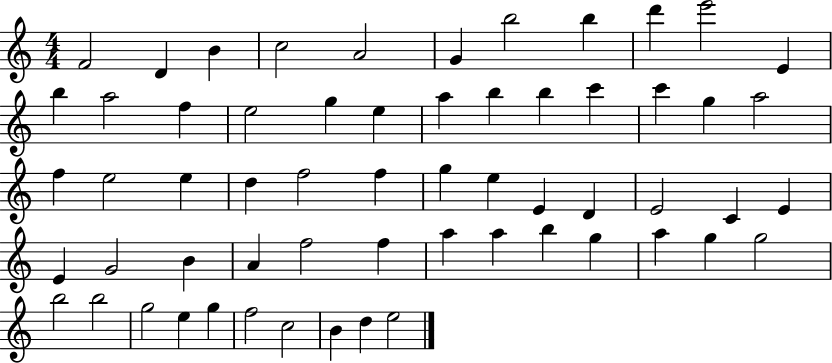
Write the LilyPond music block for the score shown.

{
  \clef treble
  \numericTimeSignature
  \time 4/4
  \key c \major
  f'2 d'4 b'4 | c''2 a'2 | g'4 b''2 b''4 | d'''4 e'''2 e'4 | \break b''4 a''2 f''4 | e''2 g''4 e''4 | a''4 b''4 b''4 c'''4 | c'''4 g''4 a''2 | \break f''4 e''2 e''4 | d''4 f''2 f''4 | g''4 e''4 e'4 d'4 | e'2 c'4 e'4 | \break e'4 g'2 b'4 | a'4 f''2 f''4 | a''4 a''4 b''4 g''4 | a''4 g''4 g''2 | \break b''2 b''2 | g''2 e''4 g''4 | f''2 c''2 | b'4 d''4 e''2 | \break \bar "|."
}